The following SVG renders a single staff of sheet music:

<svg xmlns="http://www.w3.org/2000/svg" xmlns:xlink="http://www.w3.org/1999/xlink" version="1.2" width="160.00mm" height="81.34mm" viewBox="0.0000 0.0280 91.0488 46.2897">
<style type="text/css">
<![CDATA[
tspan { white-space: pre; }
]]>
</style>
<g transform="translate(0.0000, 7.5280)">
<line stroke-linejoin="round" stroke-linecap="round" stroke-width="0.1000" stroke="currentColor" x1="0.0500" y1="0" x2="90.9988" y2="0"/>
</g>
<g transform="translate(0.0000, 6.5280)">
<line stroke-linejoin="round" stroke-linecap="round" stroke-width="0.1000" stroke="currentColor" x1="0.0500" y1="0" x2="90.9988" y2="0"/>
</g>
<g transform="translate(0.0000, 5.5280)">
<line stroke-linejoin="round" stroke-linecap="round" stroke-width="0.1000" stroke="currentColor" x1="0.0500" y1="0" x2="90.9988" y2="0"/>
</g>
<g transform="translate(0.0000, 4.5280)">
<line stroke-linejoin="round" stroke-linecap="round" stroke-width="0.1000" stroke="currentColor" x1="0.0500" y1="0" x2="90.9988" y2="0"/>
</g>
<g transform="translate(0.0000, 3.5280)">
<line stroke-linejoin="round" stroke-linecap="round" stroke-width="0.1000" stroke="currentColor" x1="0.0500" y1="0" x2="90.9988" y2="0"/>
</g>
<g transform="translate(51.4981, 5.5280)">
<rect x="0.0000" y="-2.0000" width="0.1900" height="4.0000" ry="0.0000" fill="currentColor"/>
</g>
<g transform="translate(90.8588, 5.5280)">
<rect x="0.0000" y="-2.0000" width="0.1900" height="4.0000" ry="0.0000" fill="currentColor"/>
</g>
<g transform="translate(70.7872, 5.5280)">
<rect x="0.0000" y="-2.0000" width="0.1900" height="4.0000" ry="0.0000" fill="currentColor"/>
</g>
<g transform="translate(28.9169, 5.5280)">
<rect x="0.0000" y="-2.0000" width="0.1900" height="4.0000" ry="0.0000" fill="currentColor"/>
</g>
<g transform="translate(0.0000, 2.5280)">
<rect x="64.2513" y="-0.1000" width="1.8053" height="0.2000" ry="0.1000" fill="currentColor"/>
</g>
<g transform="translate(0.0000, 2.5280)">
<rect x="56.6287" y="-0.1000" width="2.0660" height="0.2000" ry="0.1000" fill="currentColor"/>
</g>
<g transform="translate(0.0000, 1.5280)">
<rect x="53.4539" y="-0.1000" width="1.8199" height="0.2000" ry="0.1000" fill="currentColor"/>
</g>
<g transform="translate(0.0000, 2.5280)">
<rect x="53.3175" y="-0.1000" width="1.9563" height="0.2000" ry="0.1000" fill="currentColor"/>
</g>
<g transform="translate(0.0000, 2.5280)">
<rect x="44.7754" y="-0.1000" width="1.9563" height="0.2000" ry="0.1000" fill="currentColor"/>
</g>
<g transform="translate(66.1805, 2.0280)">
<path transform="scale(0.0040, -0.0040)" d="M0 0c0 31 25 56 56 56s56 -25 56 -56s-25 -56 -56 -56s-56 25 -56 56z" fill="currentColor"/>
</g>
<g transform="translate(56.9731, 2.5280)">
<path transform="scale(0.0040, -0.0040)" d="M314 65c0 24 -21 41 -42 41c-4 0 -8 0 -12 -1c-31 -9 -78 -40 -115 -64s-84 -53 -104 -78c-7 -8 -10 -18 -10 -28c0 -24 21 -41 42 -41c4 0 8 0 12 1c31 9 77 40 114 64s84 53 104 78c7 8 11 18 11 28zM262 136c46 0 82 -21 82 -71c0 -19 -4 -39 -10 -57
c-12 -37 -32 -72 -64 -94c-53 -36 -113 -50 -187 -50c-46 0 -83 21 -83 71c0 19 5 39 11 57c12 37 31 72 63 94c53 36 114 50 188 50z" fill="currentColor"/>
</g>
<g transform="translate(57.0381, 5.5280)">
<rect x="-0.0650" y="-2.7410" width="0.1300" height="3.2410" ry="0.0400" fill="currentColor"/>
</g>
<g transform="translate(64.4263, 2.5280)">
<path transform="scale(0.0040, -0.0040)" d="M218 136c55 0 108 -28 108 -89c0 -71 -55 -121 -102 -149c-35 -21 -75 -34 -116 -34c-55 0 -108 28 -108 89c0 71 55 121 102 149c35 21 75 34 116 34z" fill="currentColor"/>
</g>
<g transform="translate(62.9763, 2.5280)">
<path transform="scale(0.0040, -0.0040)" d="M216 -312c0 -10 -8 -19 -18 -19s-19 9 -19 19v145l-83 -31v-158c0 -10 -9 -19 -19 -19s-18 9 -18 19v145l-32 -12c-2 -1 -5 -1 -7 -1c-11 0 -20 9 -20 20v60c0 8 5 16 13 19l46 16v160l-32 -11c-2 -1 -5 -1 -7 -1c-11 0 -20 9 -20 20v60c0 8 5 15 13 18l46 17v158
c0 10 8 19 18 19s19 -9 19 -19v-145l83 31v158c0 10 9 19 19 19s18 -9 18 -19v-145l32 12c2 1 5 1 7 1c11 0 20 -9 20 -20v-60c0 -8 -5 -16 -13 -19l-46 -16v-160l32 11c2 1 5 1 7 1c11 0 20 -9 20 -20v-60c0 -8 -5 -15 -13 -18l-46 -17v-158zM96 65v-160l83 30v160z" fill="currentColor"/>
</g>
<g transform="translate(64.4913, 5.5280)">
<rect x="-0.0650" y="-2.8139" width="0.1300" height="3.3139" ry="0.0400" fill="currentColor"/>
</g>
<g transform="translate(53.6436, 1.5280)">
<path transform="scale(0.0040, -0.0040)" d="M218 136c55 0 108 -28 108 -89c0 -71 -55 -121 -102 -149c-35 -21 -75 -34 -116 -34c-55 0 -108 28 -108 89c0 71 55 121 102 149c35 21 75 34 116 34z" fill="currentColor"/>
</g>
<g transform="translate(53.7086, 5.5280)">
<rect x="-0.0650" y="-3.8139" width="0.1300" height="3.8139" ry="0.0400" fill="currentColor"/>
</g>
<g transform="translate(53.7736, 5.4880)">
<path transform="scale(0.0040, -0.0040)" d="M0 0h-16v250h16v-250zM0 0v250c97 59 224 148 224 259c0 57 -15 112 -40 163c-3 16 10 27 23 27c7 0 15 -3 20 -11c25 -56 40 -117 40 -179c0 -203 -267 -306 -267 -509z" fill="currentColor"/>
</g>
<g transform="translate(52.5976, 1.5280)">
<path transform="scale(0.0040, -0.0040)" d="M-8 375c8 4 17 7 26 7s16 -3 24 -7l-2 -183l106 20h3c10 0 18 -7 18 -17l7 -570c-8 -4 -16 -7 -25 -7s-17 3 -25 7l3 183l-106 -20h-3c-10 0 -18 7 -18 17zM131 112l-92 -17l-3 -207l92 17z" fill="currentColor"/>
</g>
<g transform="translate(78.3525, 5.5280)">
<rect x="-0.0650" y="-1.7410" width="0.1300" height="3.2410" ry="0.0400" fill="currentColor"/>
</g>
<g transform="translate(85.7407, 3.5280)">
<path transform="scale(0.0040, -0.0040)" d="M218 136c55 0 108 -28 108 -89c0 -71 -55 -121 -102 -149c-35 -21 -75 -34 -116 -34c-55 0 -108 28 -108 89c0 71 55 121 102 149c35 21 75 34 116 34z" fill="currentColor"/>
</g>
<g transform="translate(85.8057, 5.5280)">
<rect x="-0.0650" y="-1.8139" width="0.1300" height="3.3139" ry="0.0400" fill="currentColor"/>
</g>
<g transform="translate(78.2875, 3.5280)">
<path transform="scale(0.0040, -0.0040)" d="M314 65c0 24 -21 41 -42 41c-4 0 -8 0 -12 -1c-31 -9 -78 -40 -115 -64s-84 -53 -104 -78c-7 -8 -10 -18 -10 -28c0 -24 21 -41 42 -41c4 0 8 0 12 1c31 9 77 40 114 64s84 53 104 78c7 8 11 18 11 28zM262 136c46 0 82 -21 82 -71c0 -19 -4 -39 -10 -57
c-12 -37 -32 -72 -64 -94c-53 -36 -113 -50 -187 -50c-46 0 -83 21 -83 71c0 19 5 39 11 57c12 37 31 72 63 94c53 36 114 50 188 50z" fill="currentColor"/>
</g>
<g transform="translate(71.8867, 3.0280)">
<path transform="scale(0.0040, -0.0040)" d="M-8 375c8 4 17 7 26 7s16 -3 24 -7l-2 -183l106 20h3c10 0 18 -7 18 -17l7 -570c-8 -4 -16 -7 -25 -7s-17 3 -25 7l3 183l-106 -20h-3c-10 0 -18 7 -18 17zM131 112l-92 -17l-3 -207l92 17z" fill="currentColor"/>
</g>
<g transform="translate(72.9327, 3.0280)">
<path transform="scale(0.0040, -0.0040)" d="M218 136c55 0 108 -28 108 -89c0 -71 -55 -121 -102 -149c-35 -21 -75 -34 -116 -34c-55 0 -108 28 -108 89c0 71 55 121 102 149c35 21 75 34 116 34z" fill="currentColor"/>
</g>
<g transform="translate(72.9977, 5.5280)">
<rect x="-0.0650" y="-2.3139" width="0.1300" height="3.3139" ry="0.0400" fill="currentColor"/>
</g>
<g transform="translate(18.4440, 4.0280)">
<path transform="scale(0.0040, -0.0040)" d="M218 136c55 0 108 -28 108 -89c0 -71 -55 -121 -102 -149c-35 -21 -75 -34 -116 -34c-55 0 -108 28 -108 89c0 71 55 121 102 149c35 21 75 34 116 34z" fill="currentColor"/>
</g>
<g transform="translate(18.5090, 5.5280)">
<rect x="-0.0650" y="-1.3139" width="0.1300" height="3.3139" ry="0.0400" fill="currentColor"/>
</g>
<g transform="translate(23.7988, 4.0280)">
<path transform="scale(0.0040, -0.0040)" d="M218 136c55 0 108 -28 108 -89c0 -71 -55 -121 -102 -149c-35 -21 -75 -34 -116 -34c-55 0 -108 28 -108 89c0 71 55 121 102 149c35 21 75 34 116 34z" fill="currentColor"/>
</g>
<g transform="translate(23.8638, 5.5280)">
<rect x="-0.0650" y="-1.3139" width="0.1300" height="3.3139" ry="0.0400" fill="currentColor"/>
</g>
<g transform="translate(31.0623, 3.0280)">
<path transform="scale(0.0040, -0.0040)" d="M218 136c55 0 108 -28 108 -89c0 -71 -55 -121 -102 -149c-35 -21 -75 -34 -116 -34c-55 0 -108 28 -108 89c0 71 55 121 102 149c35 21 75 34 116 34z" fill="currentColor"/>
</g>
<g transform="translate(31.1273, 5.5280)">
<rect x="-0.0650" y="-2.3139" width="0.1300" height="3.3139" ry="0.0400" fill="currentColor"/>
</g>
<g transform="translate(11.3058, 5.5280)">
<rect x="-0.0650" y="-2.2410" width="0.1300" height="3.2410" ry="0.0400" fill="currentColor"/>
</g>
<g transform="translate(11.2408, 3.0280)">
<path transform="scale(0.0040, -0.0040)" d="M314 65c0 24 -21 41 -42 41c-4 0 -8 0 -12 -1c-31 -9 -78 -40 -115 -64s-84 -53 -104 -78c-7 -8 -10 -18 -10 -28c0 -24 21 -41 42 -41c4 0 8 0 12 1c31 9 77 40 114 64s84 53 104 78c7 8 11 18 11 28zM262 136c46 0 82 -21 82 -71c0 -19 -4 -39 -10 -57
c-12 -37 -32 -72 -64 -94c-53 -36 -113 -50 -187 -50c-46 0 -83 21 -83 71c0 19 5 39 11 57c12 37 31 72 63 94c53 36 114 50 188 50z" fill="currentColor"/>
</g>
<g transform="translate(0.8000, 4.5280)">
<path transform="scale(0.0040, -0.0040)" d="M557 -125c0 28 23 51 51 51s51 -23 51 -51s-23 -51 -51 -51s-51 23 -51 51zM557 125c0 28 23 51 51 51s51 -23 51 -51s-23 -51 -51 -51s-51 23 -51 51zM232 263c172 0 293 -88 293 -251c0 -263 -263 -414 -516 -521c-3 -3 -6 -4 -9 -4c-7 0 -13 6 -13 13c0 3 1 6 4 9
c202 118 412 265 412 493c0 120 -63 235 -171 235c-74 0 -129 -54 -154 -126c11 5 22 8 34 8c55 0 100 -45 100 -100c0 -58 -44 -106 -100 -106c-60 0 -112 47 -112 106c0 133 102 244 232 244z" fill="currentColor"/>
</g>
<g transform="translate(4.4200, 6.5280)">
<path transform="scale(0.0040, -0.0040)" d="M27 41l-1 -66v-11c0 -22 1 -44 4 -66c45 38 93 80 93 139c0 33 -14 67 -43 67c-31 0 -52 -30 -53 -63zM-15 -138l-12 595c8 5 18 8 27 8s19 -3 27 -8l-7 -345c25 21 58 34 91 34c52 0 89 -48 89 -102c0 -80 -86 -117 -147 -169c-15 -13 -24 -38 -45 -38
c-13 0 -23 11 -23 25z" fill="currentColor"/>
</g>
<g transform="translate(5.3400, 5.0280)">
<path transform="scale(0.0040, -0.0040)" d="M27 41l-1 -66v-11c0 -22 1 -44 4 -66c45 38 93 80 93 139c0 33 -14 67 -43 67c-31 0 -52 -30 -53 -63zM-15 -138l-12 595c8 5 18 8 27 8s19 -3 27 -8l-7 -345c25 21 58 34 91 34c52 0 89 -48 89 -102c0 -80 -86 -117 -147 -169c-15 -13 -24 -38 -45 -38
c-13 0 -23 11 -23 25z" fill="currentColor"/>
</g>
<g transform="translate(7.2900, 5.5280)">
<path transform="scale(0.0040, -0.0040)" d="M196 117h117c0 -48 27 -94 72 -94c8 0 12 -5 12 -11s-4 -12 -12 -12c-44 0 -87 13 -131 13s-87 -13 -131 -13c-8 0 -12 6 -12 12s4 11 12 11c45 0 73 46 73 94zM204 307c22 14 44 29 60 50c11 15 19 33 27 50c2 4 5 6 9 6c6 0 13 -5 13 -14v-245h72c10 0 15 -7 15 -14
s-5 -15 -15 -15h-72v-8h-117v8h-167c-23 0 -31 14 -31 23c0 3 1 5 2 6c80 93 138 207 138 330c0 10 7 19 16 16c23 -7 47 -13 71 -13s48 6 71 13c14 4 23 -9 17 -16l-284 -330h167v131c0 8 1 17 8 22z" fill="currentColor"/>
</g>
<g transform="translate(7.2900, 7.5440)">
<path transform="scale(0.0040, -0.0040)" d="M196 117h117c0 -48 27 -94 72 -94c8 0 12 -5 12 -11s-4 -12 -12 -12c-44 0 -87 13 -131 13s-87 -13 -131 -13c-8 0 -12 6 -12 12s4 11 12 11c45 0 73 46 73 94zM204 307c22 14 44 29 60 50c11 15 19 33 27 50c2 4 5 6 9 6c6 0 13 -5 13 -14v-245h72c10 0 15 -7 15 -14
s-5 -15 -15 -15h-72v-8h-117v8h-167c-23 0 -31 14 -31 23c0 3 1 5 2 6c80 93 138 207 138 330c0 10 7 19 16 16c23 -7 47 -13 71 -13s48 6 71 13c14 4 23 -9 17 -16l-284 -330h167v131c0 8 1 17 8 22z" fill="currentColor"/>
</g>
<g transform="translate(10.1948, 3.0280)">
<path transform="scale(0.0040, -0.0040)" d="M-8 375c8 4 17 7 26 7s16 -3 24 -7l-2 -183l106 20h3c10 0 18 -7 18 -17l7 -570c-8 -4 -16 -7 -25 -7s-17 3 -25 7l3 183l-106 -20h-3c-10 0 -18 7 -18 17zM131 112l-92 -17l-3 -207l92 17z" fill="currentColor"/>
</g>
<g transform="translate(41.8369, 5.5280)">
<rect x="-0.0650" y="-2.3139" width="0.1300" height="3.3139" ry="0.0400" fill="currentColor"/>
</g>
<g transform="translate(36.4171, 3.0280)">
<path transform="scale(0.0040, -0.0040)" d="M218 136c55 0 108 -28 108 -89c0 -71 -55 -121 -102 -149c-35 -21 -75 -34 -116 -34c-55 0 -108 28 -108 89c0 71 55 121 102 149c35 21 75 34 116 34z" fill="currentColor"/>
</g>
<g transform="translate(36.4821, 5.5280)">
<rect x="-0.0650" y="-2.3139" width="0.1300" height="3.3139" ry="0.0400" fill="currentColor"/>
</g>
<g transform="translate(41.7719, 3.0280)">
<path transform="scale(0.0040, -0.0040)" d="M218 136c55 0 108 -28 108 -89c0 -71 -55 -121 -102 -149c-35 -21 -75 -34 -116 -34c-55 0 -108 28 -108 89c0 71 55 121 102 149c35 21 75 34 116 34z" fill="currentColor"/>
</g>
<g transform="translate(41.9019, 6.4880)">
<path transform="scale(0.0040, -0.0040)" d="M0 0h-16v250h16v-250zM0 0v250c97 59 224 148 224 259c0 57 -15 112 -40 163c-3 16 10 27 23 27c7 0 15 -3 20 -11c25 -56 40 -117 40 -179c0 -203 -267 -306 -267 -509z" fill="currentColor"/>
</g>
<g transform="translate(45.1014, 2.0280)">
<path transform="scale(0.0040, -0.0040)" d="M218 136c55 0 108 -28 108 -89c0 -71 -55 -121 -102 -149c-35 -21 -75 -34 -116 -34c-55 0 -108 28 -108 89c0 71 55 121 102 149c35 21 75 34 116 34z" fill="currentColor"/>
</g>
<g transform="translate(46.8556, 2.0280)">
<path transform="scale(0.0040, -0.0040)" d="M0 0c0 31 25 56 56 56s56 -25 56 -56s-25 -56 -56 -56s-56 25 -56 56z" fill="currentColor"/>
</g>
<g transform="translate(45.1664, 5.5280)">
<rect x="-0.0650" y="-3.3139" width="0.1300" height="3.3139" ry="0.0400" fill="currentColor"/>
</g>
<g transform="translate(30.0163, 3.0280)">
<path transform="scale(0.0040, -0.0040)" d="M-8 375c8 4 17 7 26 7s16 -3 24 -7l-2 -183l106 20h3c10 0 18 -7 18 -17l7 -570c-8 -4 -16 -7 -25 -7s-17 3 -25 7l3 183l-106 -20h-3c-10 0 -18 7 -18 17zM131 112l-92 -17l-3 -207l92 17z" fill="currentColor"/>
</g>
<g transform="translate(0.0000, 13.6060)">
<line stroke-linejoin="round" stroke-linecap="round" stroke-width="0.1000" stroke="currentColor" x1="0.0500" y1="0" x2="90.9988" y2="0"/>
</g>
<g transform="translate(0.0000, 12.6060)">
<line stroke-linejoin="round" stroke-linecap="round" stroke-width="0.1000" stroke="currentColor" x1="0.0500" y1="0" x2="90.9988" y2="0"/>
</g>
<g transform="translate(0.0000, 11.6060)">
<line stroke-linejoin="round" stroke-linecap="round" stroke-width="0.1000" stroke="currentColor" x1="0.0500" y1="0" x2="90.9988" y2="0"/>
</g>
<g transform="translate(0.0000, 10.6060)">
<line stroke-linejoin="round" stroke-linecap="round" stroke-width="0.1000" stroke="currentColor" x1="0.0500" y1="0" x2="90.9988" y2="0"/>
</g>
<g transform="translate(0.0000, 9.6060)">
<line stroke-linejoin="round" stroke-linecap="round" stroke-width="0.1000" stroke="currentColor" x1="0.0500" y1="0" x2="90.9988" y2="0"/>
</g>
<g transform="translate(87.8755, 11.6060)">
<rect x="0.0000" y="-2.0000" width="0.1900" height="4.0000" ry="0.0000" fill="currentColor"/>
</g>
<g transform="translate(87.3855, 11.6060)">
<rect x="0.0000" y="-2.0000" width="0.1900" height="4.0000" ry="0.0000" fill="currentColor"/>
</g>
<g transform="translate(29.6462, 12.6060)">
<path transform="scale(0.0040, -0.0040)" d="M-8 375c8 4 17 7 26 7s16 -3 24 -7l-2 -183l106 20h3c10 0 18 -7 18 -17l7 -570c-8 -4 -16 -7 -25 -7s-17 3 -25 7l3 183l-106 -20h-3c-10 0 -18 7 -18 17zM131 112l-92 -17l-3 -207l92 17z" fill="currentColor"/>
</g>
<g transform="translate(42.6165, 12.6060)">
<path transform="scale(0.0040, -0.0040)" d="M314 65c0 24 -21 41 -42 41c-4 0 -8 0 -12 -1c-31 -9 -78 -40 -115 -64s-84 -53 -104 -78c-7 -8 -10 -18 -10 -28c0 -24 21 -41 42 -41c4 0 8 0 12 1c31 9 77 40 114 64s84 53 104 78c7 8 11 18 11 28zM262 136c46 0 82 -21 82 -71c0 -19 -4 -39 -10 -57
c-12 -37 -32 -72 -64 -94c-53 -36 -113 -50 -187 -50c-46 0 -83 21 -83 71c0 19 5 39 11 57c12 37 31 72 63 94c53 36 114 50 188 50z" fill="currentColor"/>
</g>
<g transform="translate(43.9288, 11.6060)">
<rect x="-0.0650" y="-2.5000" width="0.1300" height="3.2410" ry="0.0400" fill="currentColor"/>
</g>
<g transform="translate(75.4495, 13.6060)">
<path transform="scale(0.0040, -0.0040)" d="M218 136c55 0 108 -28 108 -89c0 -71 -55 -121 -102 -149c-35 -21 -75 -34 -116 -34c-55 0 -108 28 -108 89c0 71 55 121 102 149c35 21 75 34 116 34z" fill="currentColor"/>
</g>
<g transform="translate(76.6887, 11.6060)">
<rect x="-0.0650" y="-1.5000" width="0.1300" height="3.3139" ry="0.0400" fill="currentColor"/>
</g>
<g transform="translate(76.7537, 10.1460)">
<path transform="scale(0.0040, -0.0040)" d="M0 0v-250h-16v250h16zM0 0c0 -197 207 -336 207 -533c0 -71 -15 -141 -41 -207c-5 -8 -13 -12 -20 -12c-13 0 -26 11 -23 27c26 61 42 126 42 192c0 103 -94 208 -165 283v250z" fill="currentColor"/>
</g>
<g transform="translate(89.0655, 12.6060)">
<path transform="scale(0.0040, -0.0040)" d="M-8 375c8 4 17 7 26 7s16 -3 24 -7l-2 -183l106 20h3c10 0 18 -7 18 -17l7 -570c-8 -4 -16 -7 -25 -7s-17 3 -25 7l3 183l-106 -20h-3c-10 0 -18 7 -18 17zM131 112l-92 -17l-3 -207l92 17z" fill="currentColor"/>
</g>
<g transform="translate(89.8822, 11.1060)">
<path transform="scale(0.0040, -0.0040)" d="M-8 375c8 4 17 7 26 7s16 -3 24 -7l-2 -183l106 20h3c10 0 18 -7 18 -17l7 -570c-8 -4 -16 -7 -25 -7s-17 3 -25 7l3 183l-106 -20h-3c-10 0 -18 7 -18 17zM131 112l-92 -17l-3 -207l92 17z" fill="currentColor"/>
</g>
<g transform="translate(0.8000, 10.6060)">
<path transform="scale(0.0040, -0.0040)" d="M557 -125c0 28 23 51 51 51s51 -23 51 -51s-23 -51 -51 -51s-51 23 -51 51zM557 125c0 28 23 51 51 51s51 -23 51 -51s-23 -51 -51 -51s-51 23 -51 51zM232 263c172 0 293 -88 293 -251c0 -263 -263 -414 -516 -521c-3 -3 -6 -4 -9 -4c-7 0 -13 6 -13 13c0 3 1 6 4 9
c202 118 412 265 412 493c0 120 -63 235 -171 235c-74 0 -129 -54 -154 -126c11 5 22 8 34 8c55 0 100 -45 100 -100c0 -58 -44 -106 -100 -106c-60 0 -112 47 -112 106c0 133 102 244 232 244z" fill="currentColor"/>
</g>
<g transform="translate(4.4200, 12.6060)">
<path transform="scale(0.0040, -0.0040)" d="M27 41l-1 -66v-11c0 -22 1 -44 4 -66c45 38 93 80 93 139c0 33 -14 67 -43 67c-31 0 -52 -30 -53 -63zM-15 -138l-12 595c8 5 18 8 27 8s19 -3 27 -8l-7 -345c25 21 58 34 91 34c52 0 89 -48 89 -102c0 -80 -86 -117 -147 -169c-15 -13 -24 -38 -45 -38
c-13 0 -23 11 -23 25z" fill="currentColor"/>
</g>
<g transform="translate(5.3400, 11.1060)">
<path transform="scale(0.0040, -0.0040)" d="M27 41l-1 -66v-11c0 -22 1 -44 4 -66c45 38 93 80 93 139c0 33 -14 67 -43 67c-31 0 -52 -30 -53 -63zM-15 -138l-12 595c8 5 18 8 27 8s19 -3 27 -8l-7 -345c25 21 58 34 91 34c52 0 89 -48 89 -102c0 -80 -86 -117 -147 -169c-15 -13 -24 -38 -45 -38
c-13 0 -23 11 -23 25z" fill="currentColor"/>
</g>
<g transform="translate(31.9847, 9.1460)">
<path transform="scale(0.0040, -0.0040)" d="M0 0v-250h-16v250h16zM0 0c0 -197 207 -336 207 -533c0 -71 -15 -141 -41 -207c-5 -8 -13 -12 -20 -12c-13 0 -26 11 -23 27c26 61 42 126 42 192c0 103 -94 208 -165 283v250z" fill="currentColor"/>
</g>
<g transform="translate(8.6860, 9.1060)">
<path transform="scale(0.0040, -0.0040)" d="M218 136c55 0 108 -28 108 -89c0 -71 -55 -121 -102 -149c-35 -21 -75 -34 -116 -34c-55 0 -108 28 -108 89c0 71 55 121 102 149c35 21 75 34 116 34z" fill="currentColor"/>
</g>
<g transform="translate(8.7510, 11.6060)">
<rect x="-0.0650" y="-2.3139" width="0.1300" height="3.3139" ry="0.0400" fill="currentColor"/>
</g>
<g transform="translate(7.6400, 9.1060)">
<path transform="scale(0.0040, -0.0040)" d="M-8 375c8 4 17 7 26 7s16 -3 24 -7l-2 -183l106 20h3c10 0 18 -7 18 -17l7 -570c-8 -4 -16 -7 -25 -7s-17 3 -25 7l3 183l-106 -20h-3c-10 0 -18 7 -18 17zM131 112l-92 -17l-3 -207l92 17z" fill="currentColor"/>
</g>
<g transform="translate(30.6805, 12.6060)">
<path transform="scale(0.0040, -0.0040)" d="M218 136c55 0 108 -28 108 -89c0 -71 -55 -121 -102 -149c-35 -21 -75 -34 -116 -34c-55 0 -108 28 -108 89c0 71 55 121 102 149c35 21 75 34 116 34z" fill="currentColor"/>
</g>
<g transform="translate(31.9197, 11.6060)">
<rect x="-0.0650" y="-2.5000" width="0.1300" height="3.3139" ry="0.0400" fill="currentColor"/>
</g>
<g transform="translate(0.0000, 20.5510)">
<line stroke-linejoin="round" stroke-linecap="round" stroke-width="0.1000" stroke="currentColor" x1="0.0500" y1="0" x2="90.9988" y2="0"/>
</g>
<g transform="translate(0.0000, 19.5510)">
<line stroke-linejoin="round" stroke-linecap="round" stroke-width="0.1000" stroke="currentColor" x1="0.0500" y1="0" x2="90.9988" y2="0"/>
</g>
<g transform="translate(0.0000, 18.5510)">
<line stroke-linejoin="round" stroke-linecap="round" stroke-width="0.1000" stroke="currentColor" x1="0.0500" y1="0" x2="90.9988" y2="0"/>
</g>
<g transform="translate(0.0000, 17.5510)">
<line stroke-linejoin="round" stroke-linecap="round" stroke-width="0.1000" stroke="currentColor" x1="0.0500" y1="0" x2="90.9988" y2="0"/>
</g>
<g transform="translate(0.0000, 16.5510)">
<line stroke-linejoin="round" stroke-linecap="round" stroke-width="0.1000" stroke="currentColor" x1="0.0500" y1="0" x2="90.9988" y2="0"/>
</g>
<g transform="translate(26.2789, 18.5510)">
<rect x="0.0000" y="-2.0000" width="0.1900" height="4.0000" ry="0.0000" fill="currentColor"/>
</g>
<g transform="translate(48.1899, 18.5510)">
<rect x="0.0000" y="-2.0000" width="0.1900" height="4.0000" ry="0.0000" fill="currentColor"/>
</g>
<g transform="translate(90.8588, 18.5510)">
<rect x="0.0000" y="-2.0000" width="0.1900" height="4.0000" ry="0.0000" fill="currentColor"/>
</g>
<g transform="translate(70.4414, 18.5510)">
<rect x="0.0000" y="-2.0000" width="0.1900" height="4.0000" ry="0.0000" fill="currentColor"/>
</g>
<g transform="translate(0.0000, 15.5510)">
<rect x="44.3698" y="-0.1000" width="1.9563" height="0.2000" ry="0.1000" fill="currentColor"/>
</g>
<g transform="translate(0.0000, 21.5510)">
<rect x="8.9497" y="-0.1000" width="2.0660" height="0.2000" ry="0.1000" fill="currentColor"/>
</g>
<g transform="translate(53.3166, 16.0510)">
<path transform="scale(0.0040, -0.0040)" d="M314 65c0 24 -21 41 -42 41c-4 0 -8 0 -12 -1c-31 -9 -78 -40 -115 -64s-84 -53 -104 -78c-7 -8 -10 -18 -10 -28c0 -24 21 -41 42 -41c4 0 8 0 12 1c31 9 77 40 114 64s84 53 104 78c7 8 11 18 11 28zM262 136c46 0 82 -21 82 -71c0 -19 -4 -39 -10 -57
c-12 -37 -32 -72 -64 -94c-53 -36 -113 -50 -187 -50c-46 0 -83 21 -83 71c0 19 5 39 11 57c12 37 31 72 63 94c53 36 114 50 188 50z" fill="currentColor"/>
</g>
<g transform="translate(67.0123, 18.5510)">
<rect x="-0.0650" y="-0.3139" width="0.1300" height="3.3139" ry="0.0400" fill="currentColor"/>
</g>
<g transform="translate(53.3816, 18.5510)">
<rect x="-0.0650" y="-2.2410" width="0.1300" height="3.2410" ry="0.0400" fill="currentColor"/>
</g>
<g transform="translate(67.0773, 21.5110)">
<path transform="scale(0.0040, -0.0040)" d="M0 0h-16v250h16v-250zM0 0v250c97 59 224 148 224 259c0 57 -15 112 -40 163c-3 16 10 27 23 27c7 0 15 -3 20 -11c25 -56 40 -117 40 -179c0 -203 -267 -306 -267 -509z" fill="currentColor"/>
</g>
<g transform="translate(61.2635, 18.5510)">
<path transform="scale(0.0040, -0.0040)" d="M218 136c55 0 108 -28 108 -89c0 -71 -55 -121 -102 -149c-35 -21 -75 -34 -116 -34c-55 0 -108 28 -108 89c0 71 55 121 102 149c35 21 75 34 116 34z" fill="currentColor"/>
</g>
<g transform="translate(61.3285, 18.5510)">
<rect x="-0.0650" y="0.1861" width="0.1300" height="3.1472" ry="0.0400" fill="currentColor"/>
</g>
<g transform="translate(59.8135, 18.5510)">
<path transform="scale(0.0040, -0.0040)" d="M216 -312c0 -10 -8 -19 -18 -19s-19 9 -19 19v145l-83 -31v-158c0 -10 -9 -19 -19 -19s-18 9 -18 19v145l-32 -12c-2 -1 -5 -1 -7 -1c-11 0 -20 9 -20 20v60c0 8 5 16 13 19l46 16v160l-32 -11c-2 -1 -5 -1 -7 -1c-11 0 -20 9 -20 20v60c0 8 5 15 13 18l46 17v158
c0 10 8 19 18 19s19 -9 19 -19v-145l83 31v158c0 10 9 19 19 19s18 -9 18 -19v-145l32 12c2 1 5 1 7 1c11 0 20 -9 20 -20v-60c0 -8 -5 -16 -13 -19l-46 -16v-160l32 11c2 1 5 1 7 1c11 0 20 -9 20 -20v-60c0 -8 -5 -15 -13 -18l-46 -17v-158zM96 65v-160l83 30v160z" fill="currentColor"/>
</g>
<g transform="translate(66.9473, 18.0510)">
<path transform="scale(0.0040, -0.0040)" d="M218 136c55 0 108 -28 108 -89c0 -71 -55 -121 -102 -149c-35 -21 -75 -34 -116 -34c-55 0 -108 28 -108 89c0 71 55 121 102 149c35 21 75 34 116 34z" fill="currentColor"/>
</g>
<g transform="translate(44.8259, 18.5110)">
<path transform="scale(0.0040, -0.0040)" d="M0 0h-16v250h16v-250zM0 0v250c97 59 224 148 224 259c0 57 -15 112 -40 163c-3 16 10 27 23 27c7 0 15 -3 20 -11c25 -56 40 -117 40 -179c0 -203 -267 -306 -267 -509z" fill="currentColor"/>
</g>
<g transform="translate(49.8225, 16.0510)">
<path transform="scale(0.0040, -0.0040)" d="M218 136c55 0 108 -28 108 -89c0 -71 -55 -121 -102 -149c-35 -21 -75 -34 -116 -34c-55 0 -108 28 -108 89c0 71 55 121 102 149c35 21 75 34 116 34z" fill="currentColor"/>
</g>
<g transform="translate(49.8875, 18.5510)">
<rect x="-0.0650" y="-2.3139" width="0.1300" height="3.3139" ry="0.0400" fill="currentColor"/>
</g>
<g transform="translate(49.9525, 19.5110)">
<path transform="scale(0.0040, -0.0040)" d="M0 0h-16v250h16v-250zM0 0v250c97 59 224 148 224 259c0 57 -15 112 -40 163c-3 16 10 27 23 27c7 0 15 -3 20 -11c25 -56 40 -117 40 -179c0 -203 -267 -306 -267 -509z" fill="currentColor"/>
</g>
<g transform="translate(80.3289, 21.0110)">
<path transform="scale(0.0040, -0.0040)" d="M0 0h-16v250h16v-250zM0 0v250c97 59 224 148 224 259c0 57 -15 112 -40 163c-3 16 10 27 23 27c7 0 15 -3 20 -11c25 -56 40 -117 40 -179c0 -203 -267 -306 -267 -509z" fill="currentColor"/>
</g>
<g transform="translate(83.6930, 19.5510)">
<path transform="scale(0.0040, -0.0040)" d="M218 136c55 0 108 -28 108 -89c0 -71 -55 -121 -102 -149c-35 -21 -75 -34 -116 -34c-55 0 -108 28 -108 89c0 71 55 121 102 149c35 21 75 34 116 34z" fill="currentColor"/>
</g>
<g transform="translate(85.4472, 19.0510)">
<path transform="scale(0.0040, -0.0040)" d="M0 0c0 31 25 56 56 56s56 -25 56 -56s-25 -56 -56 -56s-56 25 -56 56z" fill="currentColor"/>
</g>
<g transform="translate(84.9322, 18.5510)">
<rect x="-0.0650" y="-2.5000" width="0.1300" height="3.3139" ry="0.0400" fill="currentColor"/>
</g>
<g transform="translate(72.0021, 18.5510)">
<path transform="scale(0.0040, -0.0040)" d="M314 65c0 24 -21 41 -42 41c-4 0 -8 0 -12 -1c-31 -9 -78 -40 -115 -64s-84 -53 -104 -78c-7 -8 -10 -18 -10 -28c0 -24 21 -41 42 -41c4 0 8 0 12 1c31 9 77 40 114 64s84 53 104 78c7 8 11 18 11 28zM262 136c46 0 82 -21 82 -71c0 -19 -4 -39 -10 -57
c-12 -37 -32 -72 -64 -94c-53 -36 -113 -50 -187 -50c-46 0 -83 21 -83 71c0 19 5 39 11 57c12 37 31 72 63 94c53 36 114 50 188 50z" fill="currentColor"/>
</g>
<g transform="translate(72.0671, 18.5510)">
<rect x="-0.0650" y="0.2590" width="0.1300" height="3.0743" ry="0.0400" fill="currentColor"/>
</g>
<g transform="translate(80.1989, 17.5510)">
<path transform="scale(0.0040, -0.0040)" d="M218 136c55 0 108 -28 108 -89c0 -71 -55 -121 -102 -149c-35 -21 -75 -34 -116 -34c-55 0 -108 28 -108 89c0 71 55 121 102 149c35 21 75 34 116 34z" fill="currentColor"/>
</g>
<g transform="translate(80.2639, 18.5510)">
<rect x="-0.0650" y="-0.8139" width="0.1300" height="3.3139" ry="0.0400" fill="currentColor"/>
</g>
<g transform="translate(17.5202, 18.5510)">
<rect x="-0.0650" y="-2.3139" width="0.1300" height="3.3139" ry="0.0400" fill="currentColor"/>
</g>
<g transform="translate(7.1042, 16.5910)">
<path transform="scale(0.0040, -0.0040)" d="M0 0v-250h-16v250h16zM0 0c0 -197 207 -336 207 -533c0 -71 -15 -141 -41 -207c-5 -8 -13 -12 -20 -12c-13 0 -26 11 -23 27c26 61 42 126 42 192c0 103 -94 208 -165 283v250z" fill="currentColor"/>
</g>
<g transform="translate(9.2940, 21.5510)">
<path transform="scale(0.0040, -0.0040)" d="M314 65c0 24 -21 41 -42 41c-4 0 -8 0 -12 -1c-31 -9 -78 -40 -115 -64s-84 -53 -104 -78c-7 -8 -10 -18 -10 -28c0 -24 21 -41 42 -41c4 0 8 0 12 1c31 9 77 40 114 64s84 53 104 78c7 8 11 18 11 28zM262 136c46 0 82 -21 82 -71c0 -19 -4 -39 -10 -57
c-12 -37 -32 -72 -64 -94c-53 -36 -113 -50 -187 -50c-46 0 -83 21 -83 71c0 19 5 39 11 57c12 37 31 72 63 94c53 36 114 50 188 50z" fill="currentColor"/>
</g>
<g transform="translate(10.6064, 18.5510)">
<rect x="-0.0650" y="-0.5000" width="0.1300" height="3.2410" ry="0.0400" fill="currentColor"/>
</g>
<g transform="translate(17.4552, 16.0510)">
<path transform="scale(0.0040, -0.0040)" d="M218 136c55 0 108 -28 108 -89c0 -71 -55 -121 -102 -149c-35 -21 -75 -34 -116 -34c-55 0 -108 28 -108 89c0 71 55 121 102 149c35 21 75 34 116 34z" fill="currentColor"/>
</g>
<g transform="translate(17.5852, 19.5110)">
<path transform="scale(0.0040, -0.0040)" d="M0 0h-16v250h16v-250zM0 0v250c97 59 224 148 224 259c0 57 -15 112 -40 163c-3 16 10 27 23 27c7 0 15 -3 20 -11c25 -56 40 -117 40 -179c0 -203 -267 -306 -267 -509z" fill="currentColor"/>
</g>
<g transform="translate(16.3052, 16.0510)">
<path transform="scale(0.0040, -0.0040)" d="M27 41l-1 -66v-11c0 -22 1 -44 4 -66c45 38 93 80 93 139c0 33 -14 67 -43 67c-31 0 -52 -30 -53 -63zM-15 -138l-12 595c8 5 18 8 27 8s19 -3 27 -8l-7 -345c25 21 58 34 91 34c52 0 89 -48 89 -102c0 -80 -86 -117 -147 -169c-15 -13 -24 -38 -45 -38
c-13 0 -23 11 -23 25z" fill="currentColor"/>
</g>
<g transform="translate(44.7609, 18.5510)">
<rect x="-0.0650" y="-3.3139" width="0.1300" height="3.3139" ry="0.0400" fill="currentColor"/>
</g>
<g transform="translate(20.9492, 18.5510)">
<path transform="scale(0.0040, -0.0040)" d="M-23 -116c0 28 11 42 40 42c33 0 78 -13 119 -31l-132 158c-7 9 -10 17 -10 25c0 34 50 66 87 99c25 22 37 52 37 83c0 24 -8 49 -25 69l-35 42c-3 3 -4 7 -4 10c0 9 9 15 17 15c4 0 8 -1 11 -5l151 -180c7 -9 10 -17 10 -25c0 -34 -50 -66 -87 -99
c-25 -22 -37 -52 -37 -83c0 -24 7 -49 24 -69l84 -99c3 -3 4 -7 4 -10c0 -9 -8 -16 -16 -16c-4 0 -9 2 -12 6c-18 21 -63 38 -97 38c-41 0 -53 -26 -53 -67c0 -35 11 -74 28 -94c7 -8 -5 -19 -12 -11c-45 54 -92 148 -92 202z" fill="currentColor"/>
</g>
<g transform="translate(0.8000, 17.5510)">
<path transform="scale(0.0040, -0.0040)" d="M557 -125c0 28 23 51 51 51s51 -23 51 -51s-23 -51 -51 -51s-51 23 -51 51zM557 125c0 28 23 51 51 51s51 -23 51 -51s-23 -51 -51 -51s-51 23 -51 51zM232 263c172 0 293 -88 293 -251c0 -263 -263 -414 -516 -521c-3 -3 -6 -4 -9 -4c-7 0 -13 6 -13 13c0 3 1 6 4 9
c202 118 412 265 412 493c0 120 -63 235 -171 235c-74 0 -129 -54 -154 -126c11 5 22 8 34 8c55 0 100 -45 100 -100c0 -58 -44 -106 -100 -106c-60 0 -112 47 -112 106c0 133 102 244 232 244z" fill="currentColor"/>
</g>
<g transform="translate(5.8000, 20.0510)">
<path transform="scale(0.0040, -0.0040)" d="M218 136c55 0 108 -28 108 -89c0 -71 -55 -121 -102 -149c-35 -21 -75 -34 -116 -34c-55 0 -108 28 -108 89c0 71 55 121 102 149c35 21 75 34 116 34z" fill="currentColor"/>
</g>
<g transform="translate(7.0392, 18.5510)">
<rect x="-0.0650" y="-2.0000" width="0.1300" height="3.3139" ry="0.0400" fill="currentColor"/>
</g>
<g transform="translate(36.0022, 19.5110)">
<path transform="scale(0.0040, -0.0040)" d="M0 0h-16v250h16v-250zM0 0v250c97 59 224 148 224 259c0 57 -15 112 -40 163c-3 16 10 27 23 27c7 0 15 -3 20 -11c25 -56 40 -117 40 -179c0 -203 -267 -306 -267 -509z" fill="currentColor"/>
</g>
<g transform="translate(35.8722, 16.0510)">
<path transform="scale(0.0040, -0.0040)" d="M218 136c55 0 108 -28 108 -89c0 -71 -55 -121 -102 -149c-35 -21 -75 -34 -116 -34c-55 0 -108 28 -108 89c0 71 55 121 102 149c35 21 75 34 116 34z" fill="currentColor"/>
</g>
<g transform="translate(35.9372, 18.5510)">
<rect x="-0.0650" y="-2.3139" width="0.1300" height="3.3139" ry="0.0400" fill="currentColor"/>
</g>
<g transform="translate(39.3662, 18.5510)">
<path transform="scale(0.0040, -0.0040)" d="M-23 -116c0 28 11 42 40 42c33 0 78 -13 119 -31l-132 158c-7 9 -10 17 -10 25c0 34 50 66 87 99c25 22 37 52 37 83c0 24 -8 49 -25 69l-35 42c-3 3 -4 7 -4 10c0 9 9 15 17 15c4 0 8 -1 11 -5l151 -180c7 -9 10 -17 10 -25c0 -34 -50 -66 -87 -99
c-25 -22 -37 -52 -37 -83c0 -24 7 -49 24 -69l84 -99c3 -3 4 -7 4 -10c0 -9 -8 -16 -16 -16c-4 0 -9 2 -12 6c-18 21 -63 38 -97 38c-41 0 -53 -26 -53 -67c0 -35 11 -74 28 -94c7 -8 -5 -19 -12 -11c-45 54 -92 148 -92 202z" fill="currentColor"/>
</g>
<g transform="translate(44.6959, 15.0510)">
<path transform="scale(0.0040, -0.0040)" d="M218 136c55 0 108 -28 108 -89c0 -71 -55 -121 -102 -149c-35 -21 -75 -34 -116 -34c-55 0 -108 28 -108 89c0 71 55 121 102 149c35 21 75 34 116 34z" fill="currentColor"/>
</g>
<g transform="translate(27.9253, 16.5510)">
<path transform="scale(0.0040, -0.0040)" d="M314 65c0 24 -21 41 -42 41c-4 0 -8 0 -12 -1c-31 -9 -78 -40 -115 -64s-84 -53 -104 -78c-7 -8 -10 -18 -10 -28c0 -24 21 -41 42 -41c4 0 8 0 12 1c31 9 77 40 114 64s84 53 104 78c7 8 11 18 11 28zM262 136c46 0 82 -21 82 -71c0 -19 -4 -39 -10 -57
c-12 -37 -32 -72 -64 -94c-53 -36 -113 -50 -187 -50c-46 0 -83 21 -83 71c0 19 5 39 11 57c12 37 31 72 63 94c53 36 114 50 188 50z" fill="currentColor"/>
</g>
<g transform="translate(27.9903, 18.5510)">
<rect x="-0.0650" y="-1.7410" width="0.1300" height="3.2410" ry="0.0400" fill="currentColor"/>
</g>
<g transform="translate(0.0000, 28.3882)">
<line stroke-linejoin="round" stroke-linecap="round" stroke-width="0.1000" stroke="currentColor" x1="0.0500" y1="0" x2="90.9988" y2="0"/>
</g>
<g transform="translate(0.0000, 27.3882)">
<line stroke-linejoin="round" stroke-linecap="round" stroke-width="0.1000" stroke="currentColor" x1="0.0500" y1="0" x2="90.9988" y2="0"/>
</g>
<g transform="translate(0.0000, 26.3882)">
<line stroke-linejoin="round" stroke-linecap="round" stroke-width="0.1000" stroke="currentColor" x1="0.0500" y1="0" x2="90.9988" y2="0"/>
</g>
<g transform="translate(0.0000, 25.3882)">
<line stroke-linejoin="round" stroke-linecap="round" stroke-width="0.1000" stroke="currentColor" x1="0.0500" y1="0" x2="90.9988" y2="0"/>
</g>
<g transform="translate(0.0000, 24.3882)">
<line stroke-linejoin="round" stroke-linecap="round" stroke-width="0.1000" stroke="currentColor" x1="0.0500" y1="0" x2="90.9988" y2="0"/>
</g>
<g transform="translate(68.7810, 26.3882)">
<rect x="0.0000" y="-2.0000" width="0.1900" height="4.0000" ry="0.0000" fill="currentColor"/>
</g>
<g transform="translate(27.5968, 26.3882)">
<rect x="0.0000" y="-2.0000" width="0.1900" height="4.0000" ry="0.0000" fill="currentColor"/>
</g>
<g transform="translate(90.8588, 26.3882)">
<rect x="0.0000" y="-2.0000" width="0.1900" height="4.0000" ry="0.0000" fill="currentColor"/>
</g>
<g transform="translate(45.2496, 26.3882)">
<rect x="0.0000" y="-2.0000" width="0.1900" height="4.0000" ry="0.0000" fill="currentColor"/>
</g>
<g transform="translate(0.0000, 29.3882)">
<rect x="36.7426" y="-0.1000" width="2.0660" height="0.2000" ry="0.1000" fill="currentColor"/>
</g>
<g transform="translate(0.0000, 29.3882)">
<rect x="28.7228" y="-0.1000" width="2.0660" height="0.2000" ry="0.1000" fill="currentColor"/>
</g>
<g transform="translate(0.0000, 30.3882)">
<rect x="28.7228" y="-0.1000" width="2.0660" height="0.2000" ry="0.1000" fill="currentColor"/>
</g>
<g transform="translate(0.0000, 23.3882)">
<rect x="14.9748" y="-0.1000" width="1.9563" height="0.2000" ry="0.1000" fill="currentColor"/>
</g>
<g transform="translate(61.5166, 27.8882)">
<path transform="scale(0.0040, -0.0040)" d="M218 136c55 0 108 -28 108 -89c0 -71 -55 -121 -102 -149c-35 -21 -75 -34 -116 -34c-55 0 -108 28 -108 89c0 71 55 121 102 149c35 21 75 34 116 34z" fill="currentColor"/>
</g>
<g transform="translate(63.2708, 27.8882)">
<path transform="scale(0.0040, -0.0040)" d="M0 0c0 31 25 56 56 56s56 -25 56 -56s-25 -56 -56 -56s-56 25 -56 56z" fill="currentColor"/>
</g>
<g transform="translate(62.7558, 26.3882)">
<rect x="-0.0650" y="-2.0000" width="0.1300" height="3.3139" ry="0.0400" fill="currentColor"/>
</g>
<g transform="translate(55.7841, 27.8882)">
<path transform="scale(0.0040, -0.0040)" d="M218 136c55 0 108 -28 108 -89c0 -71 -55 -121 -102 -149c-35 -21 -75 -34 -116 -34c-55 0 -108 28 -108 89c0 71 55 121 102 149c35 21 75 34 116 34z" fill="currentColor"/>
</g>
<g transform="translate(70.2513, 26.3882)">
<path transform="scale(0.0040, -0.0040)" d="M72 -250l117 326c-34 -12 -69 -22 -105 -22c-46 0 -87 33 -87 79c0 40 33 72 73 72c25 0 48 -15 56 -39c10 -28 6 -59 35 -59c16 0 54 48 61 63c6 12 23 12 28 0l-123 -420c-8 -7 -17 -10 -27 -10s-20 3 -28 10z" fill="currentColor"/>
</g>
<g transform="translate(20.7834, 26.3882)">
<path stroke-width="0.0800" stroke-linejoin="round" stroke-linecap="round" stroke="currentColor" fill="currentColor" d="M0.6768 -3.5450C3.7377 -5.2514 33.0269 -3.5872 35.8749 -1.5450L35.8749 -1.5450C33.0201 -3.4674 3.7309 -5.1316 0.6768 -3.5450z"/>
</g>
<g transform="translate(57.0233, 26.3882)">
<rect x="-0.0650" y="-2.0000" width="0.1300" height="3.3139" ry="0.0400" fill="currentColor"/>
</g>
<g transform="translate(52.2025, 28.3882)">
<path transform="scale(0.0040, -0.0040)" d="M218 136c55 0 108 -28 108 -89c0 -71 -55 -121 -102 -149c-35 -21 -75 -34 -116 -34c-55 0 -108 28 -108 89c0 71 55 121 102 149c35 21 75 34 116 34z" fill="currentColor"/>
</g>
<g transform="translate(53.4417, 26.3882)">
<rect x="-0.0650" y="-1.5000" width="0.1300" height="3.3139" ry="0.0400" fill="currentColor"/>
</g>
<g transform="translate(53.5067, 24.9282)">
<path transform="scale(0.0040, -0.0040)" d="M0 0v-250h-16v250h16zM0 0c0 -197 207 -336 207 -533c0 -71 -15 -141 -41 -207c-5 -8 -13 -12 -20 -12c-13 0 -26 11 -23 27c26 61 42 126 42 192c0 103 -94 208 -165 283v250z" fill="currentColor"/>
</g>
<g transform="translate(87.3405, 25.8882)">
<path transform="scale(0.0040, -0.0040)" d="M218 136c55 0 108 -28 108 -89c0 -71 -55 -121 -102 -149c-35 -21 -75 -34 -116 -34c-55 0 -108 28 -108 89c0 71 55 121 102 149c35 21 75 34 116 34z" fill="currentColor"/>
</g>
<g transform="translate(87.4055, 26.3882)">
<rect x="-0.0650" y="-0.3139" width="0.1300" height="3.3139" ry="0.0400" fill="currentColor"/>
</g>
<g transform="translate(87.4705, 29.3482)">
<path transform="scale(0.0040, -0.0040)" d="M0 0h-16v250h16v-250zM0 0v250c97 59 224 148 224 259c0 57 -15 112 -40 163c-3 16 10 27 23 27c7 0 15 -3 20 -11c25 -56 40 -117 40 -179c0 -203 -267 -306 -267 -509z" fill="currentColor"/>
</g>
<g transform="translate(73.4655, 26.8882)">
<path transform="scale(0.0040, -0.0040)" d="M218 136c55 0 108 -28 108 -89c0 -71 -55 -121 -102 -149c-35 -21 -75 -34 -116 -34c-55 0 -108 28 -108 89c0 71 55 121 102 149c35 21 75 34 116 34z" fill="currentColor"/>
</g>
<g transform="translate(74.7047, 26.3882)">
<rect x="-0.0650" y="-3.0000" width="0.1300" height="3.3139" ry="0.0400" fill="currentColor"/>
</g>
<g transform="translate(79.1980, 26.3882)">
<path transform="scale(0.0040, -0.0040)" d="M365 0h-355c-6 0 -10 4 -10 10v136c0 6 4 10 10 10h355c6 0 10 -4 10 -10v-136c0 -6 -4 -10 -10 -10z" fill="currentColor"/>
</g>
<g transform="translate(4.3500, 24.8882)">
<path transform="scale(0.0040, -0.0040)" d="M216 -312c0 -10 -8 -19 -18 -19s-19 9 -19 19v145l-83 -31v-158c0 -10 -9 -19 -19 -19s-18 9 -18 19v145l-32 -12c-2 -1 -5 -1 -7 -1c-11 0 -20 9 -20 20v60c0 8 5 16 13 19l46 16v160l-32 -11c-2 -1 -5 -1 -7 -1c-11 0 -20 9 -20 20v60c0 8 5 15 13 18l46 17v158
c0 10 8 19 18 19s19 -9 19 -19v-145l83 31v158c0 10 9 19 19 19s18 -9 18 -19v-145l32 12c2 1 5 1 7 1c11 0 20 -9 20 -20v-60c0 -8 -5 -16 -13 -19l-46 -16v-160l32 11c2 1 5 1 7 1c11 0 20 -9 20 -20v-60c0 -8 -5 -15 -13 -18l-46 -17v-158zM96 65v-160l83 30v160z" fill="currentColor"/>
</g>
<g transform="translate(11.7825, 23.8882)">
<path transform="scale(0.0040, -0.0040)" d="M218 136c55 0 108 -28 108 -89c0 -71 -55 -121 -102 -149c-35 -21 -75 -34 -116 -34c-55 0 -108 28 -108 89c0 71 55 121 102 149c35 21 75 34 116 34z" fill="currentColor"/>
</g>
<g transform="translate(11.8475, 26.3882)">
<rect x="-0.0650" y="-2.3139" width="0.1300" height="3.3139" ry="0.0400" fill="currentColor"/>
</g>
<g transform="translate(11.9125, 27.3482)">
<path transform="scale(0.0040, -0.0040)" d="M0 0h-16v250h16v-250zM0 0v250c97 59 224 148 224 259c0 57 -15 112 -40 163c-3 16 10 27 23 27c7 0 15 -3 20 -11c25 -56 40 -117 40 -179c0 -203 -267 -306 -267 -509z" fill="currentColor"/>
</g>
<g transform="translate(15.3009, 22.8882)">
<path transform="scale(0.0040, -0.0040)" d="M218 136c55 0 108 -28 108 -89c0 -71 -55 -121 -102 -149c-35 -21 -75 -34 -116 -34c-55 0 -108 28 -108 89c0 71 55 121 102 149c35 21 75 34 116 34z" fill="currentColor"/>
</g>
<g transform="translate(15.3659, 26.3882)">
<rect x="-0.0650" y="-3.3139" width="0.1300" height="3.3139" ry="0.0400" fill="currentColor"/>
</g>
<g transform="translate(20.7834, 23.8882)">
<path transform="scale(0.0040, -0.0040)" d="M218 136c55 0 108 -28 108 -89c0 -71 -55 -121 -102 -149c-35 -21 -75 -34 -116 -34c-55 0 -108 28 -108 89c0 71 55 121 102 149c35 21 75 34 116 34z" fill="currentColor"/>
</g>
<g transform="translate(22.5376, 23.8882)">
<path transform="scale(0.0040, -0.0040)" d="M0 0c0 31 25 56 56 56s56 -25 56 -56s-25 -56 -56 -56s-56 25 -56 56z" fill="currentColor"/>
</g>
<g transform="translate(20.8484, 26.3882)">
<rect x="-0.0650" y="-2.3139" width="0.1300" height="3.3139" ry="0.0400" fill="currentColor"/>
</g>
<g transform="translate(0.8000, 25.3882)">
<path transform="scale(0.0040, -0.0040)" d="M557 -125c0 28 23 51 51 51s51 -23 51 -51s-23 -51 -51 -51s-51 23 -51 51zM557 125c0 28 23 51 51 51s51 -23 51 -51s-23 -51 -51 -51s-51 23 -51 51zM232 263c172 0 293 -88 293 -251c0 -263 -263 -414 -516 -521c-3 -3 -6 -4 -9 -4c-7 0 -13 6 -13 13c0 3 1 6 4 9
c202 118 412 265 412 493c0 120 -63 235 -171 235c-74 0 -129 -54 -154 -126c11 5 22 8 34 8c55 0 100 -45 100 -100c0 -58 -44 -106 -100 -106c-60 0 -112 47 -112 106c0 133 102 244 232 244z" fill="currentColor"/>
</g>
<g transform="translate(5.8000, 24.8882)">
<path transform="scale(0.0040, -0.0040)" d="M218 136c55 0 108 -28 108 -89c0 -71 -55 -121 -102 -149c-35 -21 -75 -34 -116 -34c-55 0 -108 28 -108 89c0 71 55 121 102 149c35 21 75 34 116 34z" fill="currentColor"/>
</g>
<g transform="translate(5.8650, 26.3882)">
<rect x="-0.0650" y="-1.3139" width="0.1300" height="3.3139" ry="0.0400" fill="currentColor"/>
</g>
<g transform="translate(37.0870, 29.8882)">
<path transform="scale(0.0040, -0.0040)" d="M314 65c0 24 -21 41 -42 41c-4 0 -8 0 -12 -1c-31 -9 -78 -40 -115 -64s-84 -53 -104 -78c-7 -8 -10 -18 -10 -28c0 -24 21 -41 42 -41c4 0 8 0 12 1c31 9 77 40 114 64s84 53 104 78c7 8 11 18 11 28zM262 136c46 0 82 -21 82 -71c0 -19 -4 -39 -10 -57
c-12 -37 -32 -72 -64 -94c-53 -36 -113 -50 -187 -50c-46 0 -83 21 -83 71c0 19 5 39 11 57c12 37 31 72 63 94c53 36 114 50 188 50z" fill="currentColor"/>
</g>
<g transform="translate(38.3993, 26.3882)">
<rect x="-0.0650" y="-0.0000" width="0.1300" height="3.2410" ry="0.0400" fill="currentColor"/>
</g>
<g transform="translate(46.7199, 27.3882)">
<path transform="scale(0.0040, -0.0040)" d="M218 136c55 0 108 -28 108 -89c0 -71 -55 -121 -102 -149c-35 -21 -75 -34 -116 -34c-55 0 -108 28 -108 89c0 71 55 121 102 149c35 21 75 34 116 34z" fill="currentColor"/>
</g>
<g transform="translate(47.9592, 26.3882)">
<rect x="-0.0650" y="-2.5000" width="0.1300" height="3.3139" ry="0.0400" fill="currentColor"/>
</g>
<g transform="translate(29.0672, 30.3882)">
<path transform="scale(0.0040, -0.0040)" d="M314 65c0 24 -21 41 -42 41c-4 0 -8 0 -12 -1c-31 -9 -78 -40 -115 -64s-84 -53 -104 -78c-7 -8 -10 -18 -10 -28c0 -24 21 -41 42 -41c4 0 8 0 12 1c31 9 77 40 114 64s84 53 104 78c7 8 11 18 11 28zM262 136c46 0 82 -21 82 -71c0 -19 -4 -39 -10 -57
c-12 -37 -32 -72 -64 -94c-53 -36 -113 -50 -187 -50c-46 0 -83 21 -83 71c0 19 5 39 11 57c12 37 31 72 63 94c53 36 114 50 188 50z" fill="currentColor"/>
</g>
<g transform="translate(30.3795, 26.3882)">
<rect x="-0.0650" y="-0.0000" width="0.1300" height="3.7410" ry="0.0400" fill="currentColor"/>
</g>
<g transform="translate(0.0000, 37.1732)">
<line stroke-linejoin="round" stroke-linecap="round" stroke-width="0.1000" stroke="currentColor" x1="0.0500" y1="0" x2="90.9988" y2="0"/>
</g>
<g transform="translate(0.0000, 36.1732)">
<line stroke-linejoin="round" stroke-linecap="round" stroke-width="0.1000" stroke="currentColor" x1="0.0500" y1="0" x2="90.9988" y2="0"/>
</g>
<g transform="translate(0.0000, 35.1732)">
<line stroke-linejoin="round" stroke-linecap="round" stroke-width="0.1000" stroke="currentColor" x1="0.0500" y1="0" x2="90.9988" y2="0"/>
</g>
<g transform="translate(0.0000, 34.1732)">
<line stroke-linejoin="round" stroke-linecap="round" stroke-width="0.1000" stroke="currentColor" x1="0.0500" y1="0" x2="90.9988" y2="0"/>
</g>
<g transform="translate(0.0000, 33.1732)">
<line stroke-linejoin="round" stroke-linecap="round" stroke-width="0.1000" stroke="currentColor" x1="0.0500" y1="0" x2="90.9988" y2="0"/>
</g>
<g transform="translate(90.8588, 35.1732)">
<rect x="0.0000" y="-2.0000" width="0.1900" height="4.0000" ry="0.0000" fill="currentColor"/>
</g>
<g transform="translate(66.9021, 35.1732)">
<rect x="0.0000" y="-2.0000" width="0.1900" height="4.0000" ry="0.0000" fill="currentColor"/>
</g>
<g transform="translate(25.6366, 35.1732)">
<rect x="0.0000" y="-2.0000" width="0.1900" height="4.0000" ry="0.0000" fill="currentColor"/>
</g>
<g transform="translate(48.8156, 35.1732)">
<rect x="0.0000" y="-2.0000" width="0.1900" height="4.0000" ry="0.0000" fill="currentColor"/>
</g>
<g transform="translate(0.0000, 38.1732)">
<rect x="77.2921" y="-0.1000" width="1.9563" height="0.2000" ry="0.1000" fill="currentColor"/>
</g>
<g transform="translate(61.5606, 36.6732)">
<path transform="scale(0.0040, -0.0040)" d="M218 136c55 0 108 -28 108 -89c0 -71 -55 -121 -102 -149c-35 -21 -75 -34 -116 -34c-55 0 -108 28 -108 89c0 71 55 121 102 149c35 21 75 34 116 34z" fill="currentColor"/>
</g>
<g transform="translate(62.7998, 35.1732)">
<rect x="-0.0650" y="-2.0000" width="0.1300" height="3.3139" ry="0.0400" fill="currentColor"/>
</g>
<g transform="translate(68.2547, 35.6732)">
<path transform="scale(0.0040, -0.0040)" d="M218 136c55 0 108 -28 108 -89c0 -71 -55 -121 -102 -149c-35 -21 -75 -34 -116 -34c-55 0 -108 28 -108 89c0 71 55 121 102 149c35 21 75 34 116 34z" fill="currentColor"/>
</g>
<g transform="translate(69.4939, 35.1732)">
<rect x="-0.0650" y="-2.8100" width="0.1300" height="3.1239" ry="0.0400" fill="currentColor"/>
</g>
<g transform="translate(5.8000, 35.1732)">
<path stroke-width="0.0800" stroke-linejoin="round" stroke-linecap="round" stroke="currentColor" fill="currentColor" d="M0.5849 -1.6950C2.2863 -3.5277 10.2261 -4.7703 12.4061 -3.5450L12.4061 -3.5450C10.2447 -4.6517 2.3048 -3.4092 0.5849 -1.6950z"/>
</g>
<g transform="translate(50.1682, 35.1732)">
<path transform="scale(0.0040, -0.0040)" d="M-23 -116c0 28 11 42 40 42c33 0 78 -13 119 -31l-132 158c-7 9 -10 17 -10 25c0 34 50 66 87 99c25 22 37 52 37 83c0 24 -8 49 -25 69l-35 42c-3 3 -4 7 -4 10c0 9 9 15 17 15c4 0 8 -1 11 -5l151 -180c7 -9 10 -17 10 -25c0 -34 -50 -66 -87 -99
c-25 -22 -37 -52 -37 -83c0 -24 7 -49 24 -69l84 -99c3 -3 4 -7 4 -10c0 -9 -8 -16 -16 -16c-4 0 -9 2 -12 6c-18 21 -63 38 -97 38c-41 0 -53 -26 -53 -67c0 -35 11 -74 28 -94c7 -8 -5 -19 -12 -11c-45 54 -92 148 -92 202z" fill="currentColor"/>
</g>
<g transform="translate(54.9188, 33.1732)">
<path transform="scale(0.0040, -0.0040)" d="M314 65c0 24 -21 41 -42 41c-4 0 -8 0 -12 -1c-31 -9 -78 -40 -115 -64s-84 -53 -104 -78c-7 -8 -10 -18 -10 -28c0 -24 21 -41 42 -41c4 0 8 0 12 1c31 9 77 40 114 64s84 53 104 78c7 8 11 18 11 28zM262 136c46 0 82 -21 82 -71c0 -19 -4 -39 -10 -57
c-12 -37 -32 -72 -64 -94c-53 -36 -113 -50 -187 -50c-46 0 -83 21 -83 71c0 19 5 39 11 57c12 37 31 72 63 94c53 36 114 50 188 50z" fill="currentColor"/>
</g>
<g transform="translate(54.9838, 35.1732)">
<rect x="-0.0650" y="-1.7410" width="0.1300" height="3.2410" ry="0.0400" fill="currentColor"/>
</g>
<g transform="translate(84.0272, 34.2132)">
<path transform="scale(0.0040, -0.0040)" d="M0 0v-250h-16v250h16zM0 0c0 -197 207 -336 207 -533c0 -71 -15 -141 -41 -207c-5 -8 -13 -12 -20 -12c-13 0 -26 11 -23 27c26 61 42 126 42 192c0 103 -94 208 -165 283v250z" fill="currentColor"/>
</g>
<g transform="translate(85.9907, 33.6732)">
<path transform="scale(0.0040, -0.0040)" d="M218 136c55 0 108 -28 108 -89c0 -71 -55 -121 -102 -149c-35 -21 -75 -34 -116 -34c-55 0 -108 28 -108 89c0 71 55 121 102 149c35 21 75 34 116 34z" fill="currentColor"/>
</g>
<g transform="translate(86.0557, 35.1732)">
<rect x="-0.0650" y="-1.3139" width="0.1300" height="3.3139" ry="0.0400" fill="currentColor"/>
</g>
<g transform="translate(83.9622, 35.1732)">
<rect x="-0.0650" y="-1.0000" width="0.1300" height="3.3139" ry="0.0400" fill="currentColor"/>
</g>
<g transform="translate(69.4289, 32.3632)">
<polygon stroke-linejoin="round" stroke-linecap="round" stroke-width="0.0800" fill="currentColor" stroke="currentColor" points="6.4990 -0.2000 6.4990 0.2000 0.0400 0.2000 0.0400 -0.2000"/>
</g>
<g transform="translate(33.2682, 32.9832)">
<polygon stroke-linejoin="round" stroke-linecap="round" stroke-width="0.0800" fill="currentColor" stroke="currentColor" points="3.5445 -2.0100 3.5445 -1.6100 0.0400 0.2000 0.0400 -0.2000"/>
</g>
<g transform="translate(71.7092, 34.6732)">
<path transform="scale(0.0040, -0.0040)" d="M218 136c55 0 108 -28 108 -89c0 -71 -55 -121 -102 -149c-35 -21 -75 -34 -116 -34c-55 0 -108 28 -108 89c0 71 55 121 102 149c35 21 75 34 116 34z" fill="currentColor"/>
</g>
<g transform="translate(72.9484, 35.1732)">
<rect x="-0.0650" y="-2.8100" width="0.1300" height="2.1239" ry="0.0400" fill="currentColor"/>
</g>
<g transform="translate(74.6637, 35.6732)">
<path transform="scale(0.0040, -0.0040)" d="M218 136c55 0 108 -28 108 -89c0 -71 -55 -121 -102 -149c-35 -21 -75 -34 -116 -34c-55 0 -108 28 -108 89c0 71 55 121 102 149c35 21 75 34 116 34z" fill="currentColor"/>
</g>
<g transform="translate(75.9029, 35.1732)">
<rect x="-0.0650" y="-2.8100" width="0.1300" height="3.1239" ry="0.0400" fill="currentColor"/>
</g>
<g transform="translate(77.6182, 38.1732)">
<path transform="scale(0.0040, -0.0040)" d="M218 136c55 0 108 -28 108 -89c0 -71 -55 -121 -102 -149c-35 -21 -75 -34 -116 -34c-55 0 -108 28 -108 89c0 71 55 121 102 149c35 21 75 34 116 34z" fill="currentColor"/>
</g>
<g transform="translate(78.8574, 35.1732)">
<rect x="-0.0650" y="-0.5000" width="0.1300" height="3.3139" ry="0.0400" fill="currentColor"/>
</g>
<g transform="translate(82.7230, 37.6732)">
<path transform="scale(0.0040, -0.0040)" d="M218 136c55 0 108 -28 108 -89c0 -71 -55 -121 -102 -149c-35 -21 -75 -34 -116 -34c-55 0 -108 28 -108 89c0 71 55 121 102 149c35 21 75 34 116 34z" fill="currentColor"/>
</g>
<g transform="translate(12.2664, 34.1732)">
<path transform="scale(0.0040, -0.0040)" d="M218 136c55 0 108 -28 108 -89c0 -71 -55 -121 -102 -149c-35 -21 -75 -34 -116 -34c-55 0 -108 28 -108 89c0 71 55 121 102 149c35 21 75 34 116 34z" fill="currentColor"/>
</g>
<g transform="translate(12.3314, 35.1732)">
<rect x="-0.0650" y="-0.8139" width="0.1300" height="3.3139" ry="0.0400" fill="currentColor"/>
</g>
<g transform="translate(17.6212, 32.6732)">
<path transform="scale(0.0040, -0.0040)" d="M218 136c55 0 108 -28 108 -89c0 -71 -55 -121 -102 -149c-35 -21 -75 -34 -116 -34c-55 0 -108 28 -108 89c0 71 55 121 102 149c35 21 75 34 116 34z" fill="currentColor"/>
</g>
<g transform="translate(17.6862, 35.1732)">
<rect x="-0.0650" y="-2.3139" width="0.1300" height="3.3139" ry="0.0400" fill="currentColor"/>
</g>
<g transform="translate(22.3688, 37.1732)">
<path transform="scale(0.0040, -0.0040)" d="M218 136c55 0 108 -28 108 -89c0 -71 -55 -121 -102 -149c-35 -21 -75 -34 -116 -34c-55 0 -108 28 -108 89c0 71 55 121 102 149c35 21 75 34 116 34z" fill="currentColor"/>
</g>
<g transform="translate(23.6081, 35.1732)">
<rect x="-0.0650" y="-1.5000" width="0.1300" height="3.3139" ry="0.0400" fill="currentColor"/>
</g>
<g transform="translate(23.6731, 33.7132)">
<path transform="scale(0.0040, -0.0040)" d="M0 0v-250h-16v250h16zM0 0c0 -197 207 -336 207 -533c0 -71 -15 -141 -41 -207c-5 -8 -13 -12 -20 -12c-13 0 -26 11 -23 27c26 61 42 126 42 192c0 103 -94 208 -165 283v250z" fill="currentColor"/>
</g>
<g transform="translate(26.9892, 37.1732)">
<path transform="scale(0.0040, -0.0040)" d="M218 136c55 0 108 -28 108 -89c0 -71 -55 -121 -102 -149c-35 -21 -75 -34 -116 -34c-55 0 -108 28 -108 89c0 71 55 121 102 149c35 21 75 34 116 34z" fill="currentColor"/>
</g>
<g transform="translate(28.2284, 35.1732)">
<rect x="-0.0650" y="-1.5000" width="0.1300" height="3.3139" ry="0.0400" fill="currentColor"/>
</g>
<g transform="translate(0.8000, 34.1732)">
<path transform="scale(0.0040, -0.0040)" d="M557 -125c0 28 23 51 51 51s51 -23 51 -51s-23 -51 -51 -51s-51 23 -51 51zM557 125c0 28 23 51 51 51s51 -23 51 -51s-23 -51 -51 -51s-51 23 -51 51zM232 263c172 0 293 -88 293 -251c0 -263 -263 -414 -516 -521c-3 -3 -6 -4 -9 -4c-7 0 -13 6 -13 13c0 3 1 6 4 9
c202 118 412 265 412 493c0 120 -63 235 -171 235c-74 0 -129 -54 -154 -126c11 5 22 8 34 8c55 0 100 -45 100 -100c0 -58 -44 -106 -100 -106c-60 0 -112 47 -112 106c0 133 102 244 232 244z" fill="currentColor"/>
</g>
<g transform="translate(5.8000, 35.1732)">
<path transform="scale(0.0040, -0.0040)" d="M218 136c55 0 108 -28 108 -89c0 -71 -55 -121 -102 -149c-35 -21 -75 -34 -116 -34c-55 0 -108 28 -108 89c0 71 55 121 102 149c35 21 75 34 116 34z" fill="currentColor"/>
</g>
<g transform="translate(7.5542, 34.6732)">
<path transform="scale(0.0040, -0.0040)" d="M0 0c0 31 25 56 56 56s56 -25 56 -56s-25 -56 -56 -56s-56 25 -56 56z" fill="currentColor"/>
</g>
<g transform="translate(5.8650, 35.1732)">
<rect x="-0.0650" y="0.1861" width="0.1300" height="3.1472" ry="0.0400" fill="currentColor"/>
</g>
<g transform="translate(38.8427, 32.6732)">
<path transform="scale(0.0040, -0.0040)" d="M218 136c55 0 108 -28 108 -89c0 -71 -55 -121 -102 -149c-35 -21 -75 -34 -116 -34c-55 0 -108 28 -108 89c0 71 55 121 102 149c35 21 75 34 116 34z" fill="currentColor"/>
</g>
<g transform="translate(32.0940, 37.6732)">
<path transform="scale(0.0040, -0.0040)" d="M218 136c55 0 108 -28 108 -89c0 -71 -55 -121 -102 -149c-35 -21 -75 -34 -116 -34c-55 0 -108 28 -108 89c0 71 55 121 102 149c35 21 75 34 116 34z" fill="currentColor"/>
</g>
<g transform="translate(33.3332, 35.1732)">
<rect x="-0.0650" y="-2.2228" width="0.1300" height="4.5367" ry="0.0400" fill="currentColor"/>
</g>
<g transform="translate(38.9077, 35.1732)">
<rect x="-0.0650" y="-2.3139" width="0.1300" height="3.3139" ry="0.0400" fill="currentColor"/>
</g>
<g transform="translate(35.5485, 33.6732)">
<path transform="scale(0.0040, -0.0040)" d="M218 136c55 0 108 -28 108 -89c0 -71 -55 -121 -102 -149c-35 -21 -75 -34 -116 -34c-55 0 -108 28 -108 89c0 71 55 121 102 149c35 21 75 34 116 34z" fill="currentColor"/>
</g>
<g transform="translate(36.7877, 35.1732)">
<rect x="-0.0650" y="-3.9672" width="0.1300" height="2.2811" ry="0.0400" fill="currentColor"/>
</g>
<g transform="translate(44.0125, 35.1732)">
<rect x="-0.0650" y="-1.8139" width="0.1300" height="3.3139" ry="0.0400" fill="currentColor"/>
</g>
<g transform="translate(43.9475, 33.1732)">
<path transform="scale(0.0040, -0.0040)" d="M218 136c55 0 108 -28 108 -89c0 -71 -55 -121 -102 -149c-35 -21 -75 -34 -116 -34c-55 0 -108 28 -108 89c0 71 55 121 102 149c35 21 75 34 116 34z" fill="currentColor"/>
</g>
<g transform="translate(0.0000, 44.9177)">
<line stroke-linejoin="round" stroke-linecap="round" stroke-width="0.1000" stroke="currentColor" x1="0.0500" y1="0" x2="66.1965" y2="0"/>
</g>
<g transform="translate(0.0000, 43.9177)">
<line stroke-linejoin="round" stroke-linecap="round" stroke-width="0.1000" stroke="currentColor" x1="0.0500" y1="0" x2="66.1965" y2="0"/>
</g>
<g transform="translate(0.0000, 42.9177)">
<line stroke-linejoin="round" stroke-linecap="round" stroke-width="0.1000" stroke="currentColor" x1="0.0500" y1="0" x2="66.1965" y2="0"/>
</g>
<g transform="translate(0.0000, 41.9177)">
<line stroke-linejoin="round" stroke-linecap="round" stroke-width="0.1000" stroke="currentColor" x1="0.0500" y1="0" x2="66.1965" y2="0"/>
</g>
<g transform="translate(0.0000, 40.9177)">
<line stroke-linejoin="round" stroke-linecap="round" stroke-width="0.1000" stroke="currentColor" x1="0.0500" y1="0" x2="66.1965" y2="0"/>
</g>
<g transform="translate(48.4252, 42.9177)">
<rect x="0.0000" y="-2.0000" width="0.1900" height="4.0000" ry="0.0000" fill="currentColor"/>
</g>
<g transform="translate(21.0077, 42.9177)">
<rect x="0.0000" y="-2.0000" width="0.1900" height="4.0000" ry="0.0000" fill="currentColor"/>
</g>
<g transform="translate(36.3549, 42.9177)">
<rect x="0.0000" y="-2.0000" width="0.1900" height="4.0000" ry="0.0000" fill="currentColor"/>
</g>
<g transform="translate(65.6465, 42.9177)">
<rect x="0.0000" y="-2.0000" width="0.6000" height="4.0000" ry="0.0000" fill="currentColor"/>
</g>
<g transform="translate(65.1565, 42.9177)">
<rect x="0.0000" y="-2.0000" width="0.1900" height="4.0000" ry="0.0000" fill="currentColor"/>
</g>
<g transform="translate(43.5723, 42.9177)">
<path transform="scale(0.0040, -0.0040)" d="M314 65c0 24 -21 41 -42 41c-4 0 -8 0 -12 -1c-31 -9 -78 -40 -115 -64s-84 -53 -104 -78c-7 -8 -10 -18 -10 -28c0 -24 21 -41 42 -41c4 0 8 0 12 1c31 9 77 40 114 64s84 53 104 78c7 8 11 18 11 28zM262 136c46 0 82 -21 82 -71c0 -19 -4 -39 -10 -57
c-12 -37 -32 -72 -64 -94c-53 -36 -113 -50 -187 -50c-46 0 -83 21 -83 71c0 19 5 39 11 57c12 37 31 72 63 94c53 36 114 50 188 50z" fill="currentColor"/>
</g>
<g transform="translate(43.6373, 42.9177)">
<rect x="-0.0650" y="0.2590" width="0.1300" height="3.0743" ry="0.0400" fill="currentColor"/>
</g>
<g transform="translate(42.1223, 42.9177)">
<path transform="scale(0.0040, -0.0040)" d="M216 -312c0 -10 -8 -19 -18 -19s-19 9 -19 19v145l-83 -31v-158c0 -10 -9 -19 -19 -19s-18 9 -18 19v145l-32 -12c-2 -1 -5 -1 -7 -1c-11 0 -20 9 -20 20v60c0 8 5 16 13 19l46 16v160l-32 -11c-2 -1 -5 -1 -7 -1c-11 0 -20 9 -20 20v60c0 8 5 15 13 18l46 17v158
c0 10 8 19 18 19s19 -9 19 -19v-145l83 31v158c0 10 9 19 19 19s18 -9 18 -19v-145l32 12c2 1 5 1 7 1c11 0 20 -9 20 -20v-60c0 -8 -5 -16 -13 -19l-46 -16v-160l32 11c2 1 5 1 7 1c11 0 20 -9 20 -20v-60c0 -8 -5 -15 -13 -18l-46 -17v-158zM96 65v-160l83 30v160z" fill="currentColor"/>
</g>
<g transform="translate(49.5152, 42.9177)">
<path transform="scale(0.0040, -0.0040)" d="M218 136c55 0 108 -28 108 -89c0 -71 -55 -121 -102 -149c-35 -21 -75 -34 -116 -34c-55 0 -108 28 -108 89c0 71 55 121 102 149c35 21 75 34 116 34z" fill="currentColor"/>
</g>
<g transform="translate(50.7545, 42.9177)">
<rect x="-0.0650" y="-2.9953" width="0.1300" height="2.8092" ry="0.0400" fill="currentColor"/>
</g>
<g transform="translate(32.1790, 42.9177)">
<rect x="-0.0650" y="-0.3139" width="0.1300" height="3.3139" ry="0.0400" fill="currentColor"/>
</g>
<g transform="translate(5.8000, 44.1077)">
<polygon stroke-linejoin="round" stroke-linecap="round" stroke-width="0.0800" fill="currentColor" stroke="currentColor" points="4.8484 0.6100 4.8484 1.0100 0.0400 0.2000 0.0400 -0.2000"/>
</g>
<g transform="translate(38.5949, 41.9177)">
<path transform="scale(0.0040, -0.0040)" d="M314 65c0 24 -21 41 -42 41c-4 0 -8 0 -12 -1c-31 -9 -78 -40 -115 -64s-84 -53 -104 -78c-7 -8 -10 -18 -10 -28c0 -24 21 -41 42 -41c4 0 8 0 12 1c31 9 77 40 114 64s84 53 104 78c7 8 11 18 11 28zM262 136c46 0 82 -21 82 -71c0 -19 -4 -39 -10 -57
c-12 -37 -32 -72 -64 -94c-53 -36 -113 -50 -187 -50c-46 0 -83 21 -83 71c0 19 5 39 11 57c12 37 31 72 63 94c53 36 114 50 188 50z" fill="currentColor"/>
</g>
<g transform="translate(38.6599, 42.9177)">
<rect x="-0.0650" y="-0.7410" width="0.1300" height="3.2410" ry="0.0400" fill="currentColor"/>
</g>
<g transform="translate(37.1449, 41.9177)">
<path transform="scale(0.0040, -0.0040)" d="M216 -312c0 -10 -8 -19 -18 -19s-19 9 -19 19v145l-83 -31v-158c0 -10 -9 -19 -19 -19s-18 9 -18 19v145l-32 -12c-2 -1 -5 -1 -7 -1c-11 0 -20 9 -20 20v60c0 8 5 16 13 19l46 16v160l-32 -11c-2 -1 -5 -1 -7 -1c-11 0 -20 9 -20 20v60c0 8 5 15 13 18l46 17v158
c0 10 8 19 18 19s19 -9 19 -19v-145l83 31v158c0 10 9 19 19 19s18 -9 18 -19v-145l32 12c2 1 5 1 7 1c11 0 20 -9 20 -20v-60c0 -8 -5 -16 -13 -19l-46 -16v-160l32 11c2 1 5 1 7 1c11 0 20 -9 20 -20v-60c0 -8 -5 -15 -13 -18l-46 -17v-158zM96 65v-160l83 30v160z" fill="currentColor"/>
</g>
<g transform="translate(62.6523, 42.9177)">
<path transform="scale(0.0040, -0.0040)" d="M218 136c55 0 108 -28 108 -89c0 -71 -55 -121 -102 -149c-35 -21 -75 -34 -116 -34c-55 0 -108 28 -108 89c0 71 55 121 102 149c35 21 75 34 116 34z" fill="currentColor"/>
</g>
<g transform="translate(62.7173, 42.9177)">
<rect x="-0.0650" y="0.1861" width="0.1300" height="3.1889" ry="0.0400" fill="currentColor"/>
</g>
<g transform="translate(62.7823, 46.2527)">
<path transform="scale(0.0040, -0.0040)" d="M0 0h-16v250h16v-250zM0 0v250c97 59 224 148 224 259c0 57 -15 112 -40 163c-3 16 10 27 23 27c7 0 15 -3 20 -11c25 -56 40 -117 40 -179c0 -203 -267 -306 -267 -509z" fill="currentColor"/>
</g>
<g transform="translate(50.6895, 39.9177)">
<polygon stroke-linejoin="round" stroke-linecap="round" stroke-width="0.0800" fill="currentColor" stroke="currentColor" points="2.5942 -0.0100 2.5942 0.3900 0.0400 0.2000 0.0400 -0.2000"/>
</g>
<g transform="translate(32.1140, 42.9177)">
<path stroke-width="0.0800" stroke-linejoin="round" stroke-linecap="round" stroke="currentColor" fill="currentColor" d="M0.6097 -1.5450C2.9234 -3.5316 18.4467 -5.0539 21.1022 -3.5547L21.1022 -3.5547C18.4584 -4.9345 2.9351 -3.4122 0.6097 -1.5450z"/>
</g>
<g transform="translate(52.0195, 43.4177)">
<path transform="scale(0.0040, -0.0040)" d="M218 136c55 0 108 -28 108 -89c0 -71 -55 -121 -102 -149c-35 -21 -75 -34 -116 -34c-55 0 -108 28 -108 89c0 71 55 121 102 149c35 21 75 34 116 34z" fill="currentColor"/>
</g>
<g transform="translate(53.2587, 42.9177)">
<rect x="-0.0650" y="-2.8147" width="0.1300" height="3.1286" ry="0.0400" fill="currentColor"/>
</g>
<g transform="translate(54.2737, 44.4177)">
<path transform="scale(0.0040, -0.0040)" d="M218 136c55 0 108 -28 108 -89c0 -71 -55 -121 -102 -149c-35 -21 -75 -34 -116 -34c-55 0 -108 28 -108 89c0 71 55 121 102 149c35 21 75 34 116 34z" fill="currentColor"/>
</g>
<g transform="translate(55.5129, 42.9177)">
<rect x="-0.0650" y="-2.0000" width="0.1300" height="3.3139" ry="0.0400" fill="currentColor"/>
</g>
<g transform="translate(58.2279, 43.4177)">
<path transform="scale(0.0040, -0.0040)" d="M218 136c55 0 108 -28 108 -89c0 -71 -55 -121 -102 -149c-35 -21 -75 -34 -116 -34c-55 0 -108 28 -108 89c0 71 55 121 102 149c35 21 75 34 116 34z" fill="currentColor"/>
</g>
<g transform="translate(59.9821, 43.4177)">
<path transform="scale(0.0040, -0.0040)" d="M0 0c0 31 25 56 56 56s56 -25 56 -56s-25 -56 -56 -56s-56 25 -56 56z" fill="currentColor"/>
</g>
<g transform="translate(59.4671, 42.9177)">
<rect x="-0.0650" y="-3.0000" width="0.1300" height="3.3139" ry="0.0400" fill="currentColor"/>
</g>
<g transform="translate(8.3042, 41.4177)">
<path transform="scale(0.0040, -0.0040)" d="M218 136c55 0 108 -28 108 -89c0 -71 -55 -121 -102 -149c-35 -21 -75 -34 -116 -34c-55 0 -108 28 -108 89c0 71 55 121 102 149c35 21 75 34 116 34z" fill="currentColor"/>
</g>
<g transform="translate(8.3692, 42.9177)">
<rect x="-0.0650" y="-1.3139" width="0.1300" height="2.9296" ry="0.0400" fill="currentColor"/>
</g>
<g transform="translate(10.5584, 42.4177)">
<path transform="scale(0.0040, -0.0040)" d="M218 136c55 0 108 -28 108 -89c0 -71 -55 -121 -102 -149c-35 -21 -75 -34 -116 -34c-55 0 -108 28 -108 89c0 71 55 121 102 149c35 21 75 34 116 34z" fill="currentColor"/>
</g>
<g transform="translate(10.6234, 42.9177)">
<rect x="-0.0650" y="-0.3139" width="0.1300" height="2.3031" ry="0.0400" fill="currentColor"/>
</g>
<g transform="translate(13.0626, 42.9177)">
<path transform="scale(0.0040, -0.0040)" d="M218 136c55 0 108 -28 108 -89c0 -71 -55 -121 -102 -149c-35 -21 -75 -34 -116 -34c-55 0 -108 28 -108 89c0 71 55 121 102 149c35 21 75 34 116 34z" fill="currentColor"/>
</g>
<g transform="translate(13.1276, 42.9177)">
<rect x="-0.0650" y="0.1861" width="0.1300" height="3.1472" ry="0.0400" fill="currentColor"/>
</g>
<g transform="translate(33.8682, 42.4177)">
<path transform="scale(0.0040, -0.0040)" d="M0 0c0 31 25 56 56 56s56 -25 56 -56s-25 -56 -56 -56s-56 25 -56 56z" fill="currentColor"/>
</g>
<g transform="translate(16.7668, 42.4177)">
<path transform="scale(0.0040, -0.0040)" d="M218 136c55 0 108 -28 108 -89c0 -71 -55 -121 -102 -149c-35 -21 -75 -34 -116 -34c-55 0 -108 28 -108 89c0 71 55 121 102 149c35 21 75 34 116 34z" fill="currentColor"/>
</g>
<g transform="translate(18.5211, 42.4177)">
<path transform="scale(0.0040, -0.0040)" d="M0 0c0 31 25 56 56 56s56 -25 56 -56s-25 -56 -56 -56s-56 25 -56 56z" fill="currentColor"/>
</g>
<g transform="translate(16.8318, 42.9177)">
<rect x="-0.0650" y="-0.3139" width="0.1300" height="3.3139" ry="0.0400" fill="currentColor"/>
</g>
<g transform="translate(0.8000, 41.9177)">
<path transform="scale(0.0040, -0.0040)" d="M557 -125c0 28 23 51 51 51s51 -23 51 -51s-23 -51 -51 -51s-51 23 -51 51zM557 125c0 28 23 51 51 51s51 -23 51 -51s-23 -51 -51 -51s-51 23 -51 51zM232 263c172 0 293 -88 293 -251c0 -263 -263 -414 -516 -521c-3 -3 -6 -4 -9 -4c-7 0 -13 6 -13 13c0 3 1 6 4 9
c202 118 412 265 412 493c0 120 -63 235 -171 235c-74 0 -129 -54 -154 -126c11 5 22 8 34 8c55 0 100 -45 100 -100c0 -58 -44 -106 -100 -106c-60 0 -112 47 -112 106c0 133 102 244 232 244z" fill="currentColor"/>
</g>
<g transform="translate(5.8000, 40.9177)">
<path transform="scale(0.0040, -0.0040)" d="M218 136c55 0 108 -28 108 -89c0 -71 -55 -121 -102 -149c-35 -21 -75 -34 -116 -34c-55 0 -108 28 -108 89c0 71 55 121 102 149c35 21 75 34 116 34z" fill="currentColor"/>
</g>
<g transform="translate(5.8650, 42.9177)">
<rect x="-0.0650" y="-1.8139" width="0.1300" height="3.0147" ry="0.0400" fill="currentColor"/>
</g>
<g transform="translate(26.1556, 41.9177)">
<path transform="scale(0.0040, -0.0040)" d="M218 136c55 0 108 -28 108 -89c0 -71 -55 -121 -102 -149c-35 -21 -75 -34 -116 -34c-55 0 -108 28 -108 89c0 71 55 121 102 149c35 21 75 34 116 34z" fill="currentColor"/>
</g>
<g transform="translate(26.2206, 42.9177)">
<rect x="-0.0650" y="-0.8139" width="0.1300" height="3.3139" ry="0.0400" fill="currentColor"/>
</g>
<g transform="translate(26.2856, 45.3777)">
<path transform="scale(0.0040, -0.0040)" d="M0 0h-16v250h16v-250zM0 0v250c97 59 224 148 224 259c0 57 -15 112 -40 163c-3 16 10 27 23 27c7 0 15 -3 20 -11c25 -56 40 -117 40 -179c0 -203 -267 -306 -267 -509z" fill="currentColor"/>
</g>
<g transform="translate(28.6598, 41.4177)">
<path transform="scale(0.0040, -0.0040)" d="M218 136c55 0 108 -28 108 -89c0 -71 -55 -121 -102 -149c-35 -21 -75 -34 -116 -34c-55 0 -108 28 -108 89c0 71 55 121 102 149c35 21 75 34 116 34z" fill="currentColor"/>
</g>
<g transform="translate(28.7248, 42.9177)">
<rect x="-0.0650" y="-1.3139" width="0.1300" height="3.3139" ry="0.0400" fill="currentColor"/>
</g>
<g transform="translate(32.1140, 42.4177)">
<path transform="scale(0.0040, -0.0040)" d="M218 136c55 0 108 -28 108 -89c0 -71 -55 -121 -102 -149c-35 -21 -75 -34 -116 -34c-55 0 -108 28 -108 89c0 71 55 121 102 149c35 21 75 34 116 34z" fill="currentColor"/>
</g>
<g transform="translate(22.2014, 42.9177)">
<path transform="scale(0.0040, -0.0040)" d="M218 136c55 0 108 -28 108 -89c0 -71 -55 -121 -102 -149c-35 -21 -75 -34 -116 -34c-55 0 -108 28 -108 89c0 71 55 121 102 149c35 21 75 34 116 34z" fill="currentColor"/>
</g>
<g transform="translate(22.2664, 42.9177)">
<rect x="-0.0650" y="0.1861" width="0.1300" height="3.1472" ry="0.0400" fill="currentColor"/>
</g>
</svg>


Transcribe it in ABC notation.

X:1
T:
M:4/4
L:1/8
K:Bb clef=bass
=B,4 G,2 G,2 | =B,2 =B,2 =B, D3 | =E C4 ^C3 | =B,2 A,4 A,2 |
=B,2 =B,, =B,,4 G,, ||
K:C clef=bass
A,, E,,4 _B, z2 | A,4 B, z2 D | B, B,4 ^D,2 E, | D,4 F, B,,3 |
^G,2 B, D2 (B,3 | C,,4 D,,4 | B,,2 G,, A,,2) A,,3 | z C,2 z4 E, |
(D,3 F,2 B,2) G,, | G,,2 F,, G, B,2 A,2 | z2 A,4 A,,2 | C, E, C, E,,2 F,, G,2 |
A, G, E, D,2 E,3 | D,2 F, G,2 (E,3 | ^F,4 ^D,4 | D, C,) A,,2 C,3 D, |]